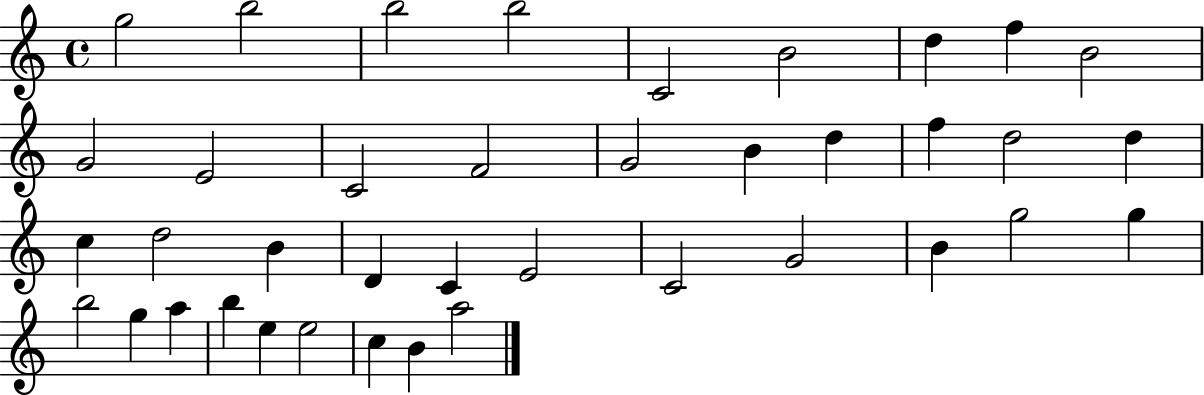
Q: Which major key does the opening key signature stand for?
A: C major